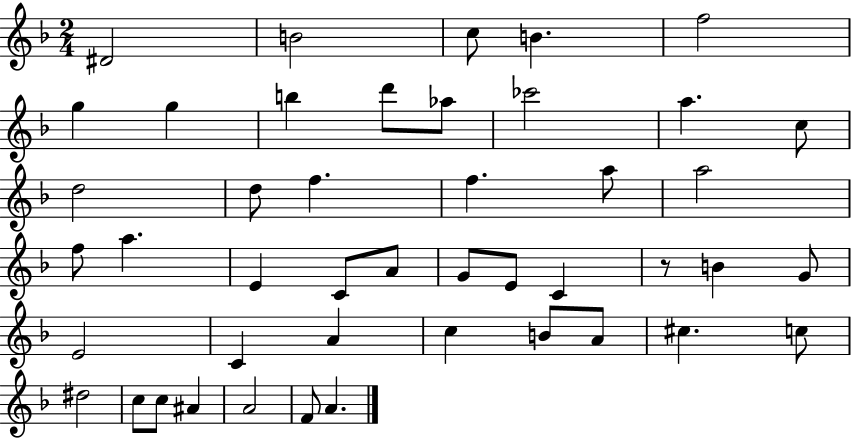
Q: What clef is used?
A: treble